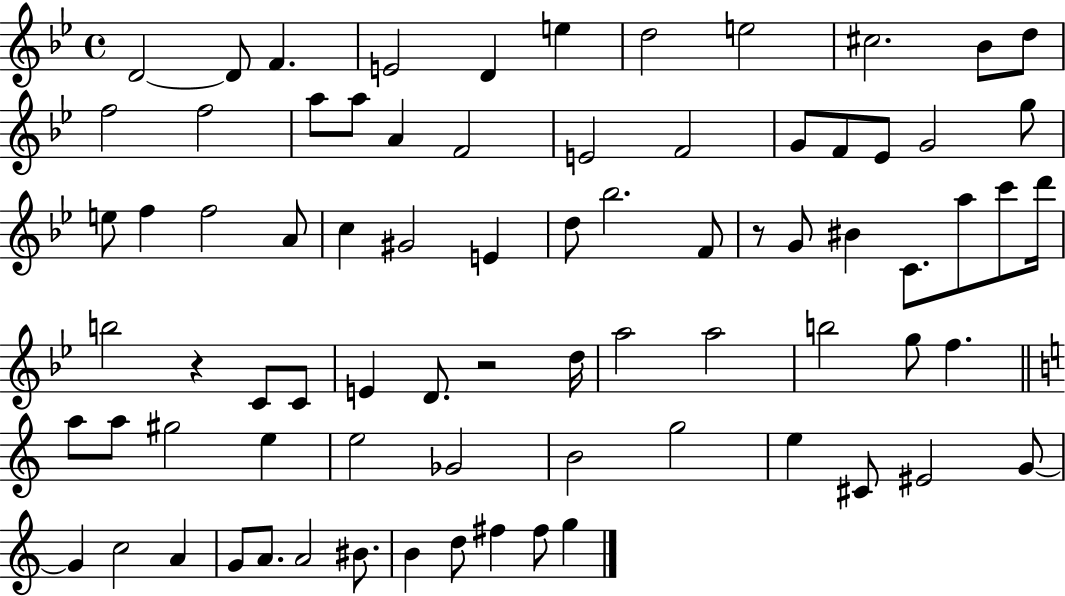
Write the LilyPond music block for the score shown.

{
  \clef treble
  \time 4/4
  \defaultTimeSignature
  \key bes \major
  d'2~ d'8 f'4. | e'2 d'4 e''4 | d''2 e''2 | cis''2. bes'8 d''8 | \break f''2 f''2 | a''8 a''8 a'4 f'2 | e'2 f'2 | g'8 f'8 ees'8 g'2 g''8 | \break e''8 f''4 f''2 a'8 | c''4 gis'2 e'4 | d''8 bes''2. f'8 | r8 g'8 bis'4 c'8. a''8 c'''8 d'''16 | \break b''2 r4 c'8 c'8 | e'4 d'8. r2 d''16 | a''2 a''2 | b''2 g''8 f''4. | \break \bar "||" \break \key a \minor a''8 a''8 gis''2 e''4 | e''2 ges'2 | b'2 g''2 | e''4 cis'8 eis'2 g'8~ | \break g'4 c''2 a'4 | g'8 a'8. a'2 bis'8. | b'4 d''8 fis''4 fis''8 g''4 | \bar "|."
}